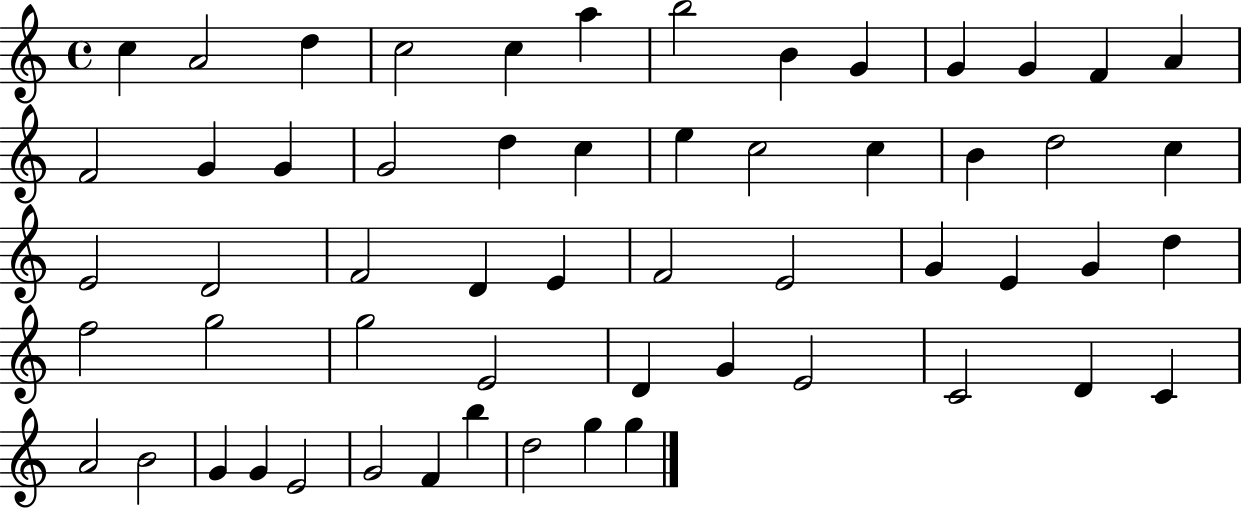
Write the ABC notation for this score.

X:1
T:
M:C
L:1/8
K:C
c2 A4 d2 | c4 c2 a2 | b4 B2 G2 | G2 G2 F2 A2 |
F4 G2 G2 | G4 d2 c2 | e2 c4 c2 | B2 d4 c2 |
E4 D4 | F4 D2 E2 | F4 E4 | G2 E2 G2 d2 |
f4 g4 | g4 E4 | D2 G2 E4 | C4 D2 C2 |
A4 B4 | G2 G2 E4 | G4 F2 b2 | d4 g2 g2 |]